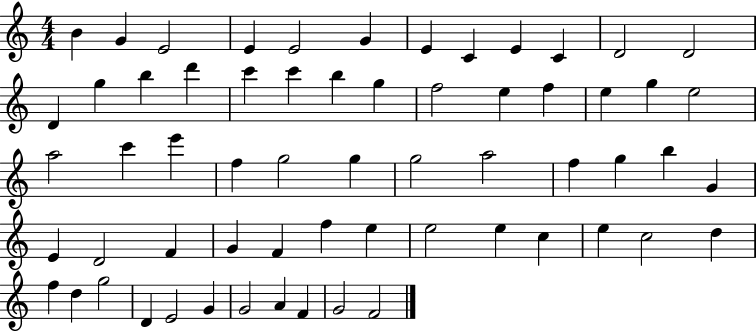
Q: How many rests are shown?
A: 0